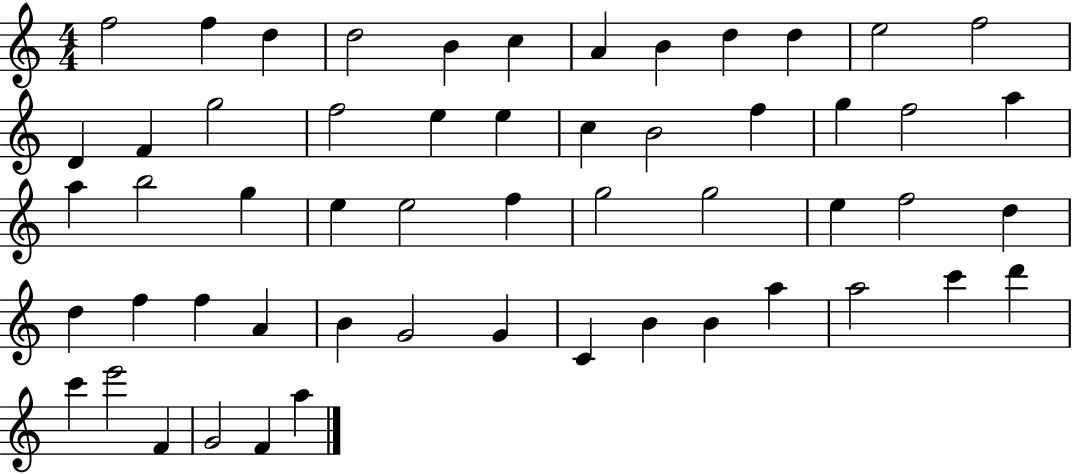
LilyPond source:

{
  \clef treble
  \numericTimeSignature
  \time 4/4
  \key c \major
  f''2 f''4 d''4 | d''2 b'4 c''4 | a'4 b'4 d''4 d''4 | e''2 f''2 | \break d'4 f'4 g''2 | f''2 e''4 e''4 | c''4 b'2 f''4 | g''4 f''2 a''4 | \break a''4 b''2 g''4 | e''4 e''2 f''4 | g''2 g''2 | e''4 f''2 d''4 | \break d''4 f''4 f''4 a'4 | b'4 g'2 g'4 | c'4 b'4 b'4 a''4 | a''2 c'''4 d'''4 | \break c'''4 e'''2 f'4 | g'2 f'4 a''4 | \bar "|."
}